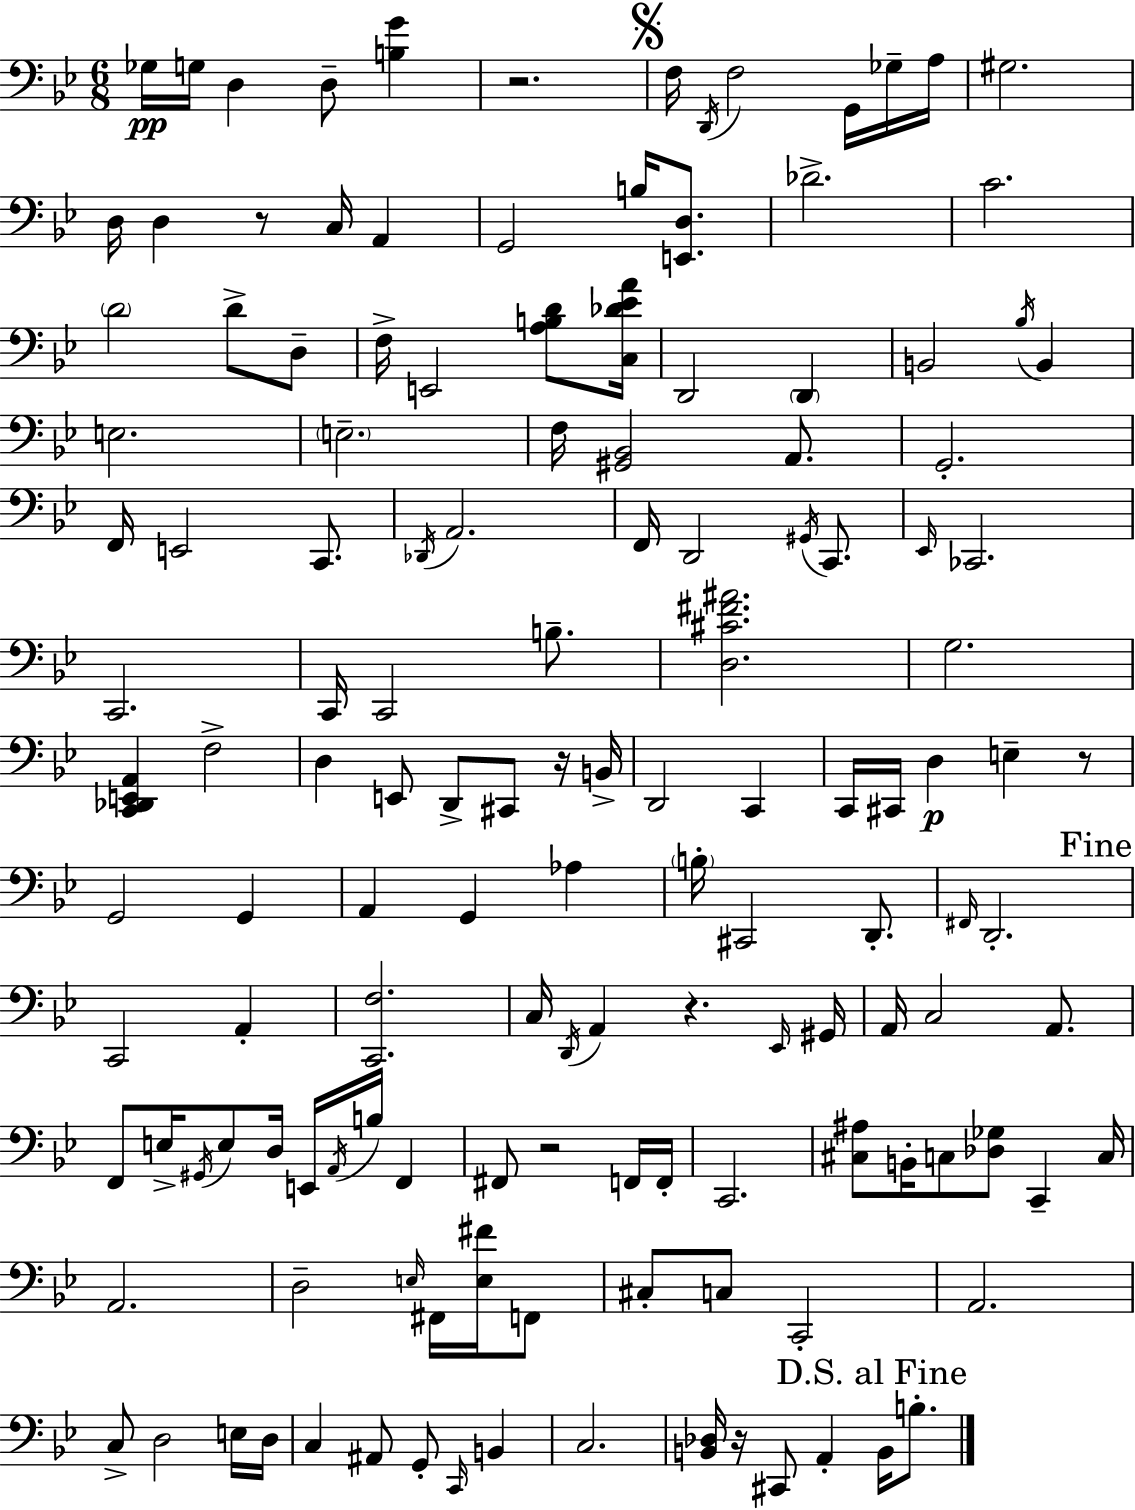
Gb3/s G3/s D3/q D3/e [B3,G4]/q R/h. F3/s {D2/s} F3/h G2/s Gb3/s A3/s G#3/h. D3/s D3/q R/e C3/s A2/q G2/h B3/s [E2,D3]/e. Db4/h. C4/h. D4/h D4/e D3/e F3/s E2/h [A3,B3,D4]/e [C3,Db4,Eb4,A4]/s D2/h D2/q B2/h {Bb3/s} B2/q E3/h. E3/h. F3/s [G#2,Bb2]/h A2/e. G2/h. F2/s E2/h C2/e. {Db2/s} A2/h. F2/s D2/h {G#2/s} C2/e. {Eb2/s} Cb2/h. C2/h. C2/s C2/h B3/e. [D3,C#4,F#4,A#4]/h. G3/h. [C2,Db2,E2,A2]/q F3/h D3/q E2/e D2/e C#2/e R/s B2/s D2/h C2/q C2/s C#2/s D3/q E3/q R/e G2/h G2/q A2/q G2/q Ab3/q B3/s C#2/h D2/e. {F#2/s} D2/h. C2/h A2/q [C2,F3]/h. C3/s {D2/s} A2/q R/q. {Eb2/s} G#2/s A2/s C3/h A2/e. F2/e E3/s {G#2/s} E3/e D3/s E2/s {A2/s} B3/s F2/q F#2/e R/h F2/s F2/s C2/h. [C#3,A#3]/e B2/s C3/e [Db3,Gb3]/e C2/q C3/s A2/h. D3/h {E3/s} F#2/s [E3,F#4]/s F2/e C#3/e C3/e C2/h A2/h. C3/e D3/h E3/s D3/s C3/q A#2/e G2/e {C2/s} B2/q C3/h. [B2,Db3]/s R/s C#2/e A2/q B2/s B3/e.